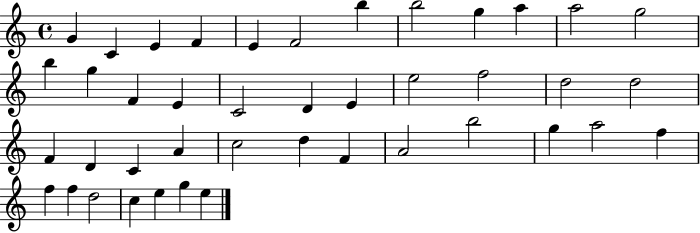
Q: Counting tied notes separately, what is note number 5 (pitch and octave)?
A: E4